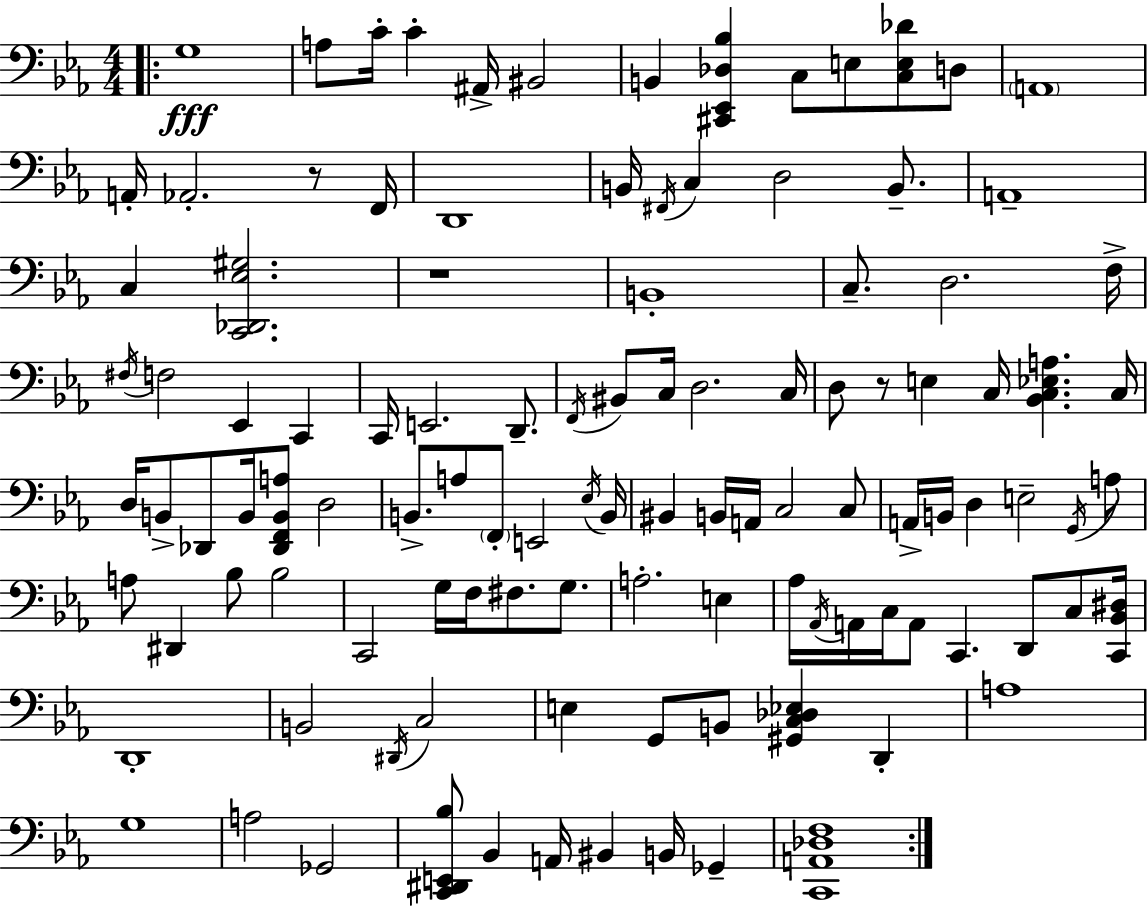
{
  \clef bass
  \numericTimeSignature
  \time 4/4
  \key ees \major
  \repeat volta 2 { \bar ".|:" g1\fff | a8 c'16-. c'4-. ais,16-> bis,2 | b,4 <cis, ees, des bes>4 c8 e8 <c e des'>8 d8 | \parenthesize a,1 | \break a,16-. aes,2.-. r8 f,16 | d,1 | b,16 \acciaccatura { fis,16 } c4 d2 b,8.-- | a,1-- | \break c4 <c, des, ees gis>2. | r1 | b,1-. | c8.-- d2. f16-> | \break \acciaccatura { fis16 } f2 ees,4 c,4 | c,16 e,2. d,8.-- | \acciaccatura { f,16 } bis,8 c16 d2. c16 | d8 r8 e4 c16 <bes, c ees a>4. c16 | \break d16 b,8-> des,8 b,16 <des, f, b, a>8 d2 | b,8.-> a8 \parenthesize f,8-. e,2 \acciaccatura { ees16 } b,16 | bis,4 b,16 a,16 c2 c8 | a,16-> b,16 d4 e2-- \acciaccatura { g,16 } a8 | \break a8 dis,4 bes8 bes2 | c,2 g16 f16 fis8. g8. | a2.-. e4 | aes16 \acciaccatura { aes,16 } a,16 c16 a,8 c,4. d,8 c8 <c, bes, dis>16 | \break d,1-. | b,2 \acciaccatura { dis,16 } c2 | e4 g,8 b,8 <gis, c des ees>4 d,4-. | a1 | \break g1 | a2 ges,2 | <c, dis, e, bes>8 bes,4 a,16 bis,4 b,16 ges,4-- | <c, a, des f>1 | \break }
}